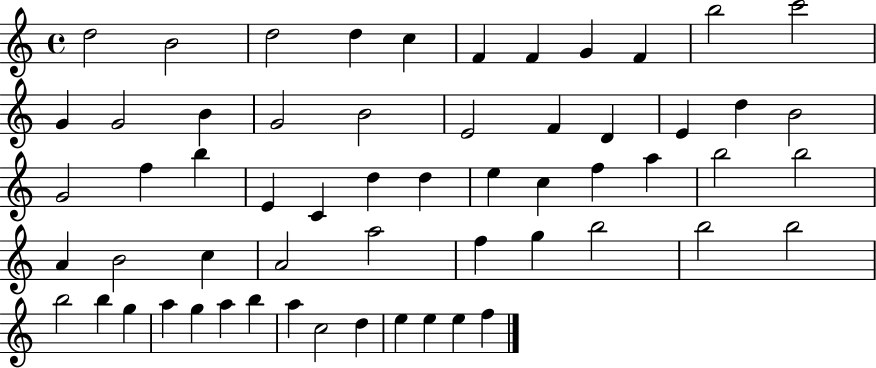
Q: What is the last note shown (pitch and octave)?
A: F5